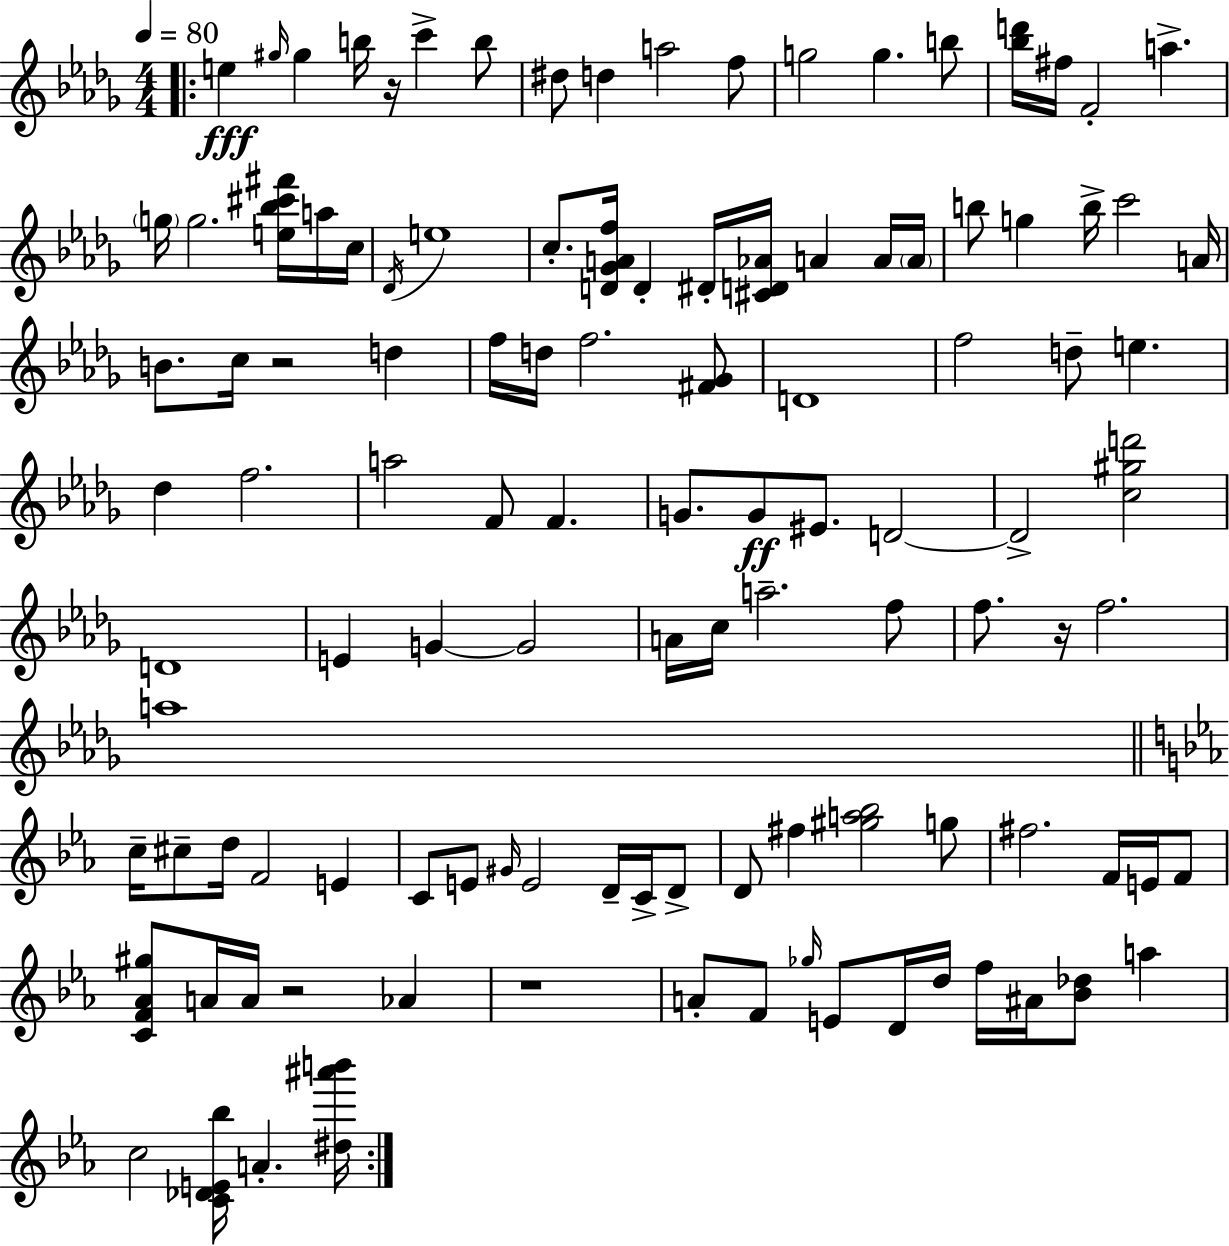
E5/q {G#5/s} G#5/q B5/s R/s C6/q B5/e D#5/e D5/q A5/h F5/e G5/h G5/q. B5/e [Bb5,D6]/s F#5/s F4/h A5/q. G5/s G5/h. [E5,Bb5,C#6,F#6]/s A5/s C5/s {Db4/s} E5/w C5/e. [D4,Gb4,A4,F5]/s D4/q D#4/s [C#4,D4,Ab4]/s A4/q A4/s A4/s B5/e G5/q B5/s C6/h A4/s B4/e. C5/s R/h D5/q F5/s D5/s F5/h. [F#4,Gb4]/e D4/w F5/h D5/e E5/q. Db5/q F5/h. A5/h F4/e F4/q. G4/e. G4/e E#4/e. D4/h D4/h [C5,G#5,D6]/h D4/w E4/q G4/q G4/h A4/s C5/s A5/h. F5/e F5/e. R/s F5/h. A5/w C5/s C#5/e D5/s F4/h E4/q C4/e E4/e {G#4/s} E4/h D4/s C4/s D4/e D4/e F#5/q [G#5,A5,Bb5]/h G5/e F#5/h. F4/s E4/s F4/e [C4,F4,Ab4,G#5]/e A4/s A4/s R/h Ab4/q R/w A4/e F4/e {Gb5/s} E4/e D4/s D5/s F5/s A#4/s [Bb4,Db5]/e A5/q C5/h [C4,Db4,E4,Bb5]/s A4/q. [D#5,A#6,B6]/s